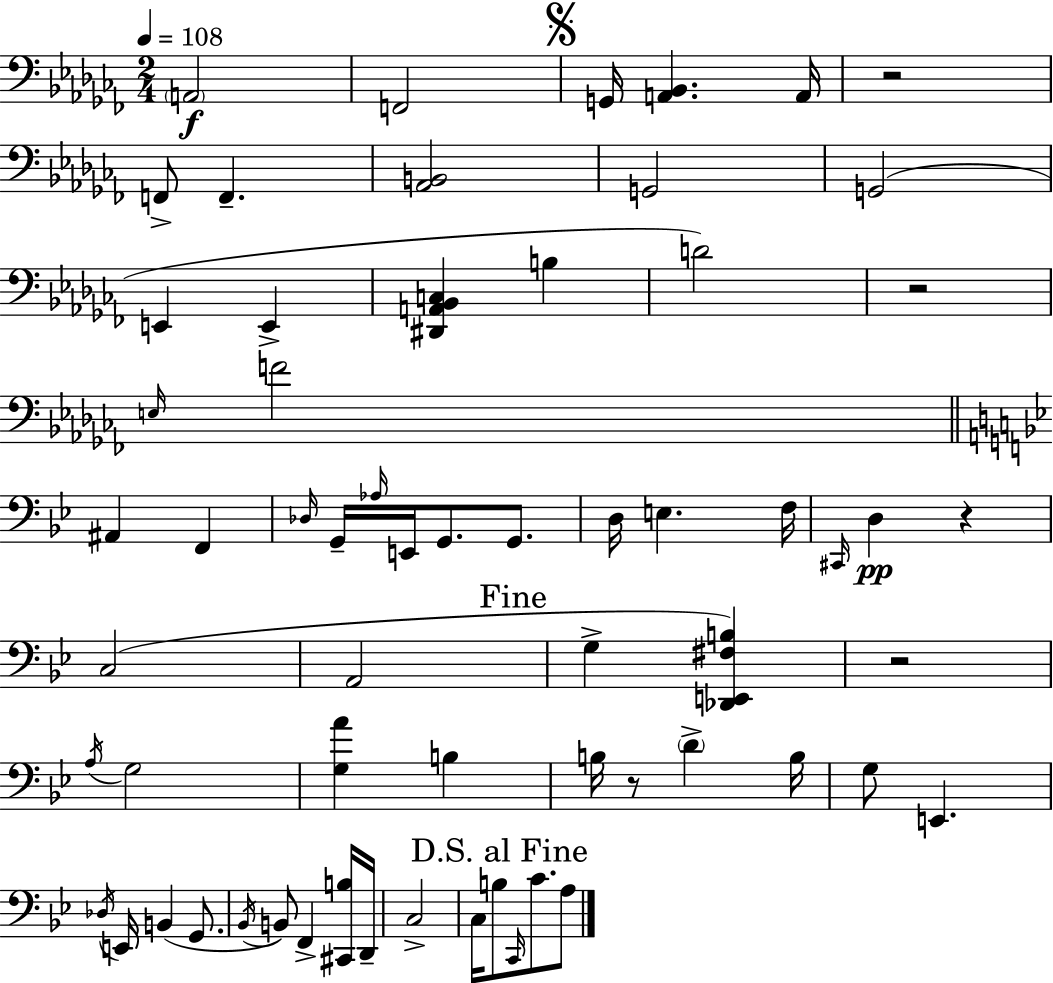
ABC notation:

X:1
T:
M:2/4
L:1/8
Q:1/4=108
K:Abm clef=bass
!f!=A,,4 | =F,,4 !segno!| =G,,/2 [=A,,B,,]3 =A,,/2 | z4 |
!accent!=F,, !tenuto!=F,,3 | [A,,=B,,]4 | =G,,4 | (=G,,4 |
=E,,2 !accent!=E,,2 | [^D,,=A,,B,,=C,]2 =B,2 | =D4) | z4 |
{=E,/2} =F4 ||
K:Bb clef=bass
^A,,2 F,,2 | {_D,/2} !tenuto!G,,/2 {_A,/2} =E,,/2 G,,3/2 G,,3/2 | D,/2 =E,3 F,/2 | {^C,,/2} !pp!D,2 z2 |
(C,4 | A,,4 "^Fine"| !accent!G,2 [_D,,=E,,^F,=B,]2) | z4 |
{/A,/2} G,4 | [G,A]2 =B,2 | =B,/2 z !accent!D2 =B,/2 | G, =E,,3 |
{/_D,/2} =E,,/2 (=B,,2 G,,3/2 | {/B,,/2} =B,,) !accent!F,,2 [^C,,=B,]/2 !tenuto!D,,/2 | !accent!C,4 | C,/2 =B, {C,,/2} C3/2 A, "^D.S. al Fine"|]